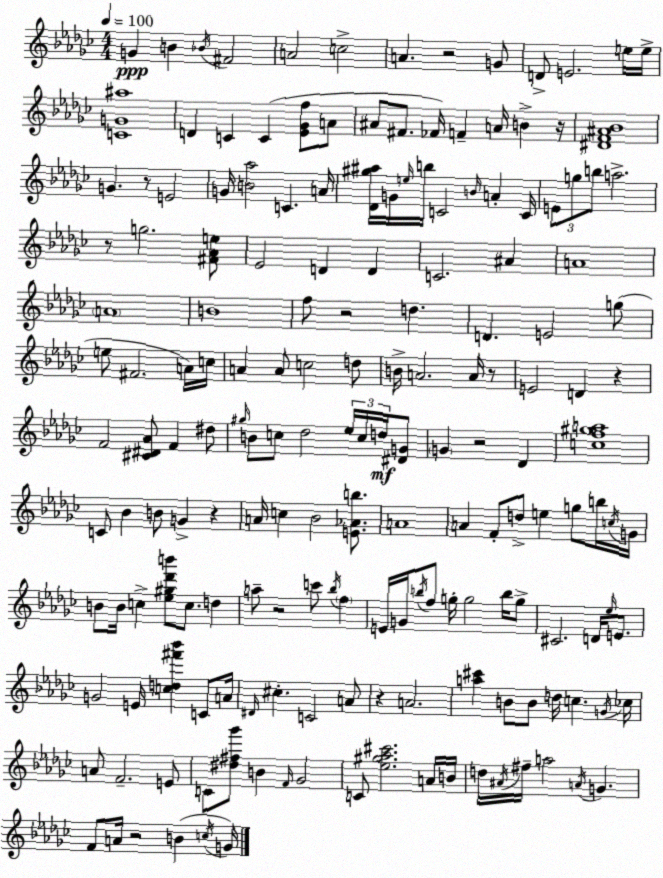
X:1
T:
M:4/4
L:1/8
Q:1/4=100
K:Ebm
!ppp!=G2 =B2 {/_B/2} ^F4 | =A4 !accent!=c4 | =A3 z4 =G | !accent!=D =E6 =e/2 !accent!=e/2 |
[=C=G^a]8 | =D2 =C2 (=C2 [EGf] =A | ^A ^F3/2 _F/2) !tenuto!=F2 =A/2 !accent!=B2 z/2 | [^DF^AB]8 |
=G3 z =E4 | =G/2 [=Ba]4 =C3 =A/2 | [D^g^a]/2 =G/2 {=e/2} =b/2 =C4 {=B/2} .=A2 =C/2 | (3=E =g =b !accent!=a6 |
z =g6 [^FA=e] | E4 =D2 =D2 | =C6 ^A2 | =A8 |
=A8 | =B8 | f z4 =d3 | =D3 =E4 (=g |
=e ^F6 =A/2) =c/2 | =A2 =A =c4 =d | !accent!=B/2 =A6 =A/2 z | =E4 =D2 z2 |
F4 [^C^DA] F2 ^d | {^g/2} =B =c d4 (3e/2 =c/2 !mf!=d/2 [^D=G] | =G2 z4 D2 | [=cf^g=a]8 |
=C B2 =B !accent!=G2 z2 | =A/2 =c2 B4 [=E_A=b]3/2 | =A8 | =A2 .F !accent!=d =e2 =g =b/2 {/=c/2} =G/2 |
=B =B/2 !accent!=c2 [e^gd'=b'] =c3/2 =d2 | !tenuto!=a z4 =c' {/b/2} f2 | =E/2 =G/2 {/=b/2} f .=g/2 =g4 =b/2 !accent!=g | ^C6 =D/2 {e/2} =E3/2 |
=G4 =E/2 [=c=d^f'b']2 =C =A/2 | {^D/2} .^c3 =C4 =A | z2 =A6 | [=a^c']2 =B =B =d/2 =c3 {/=G/2} _c/2 |
=A !tenuto!F6 =E | =C [^d^fg'] =B2 {=F/2} G4 | =C [e^ga^c']6 =A/2 =B/2 | =d/2 {/^A/2} !tenuto!^f/2 =a4 {/=A/2} =G3 |
F =A/2 z4 (=B2 {/=c/2} =G/2) |]